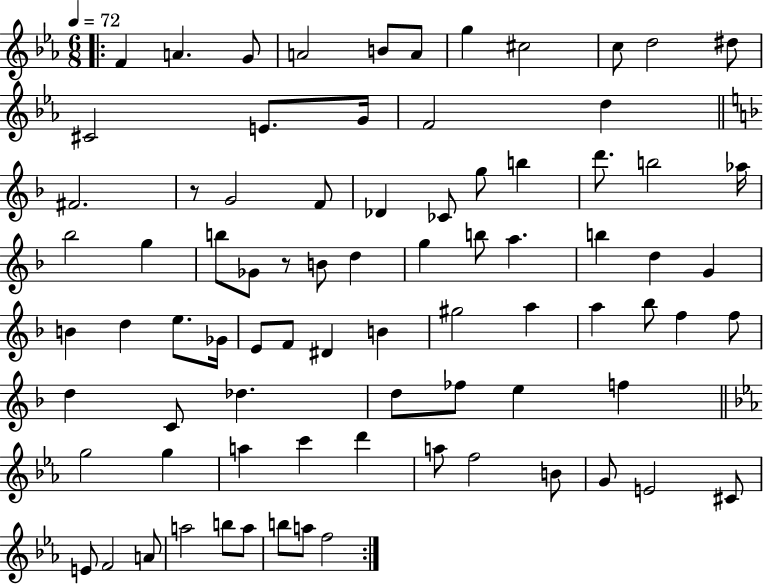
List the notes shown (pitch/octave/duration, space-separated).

F4/q A4/q. G4/e A4/h B4/e A4/e G5/q C#5/h C5/e D5/h D#5/e C#4/h E4/e. G4/s F4/h D5/q F#4/h. R/e G4/h F4/e Db4/q Cb4/e G5/e B5/q D6/e. B5/h Ab5/s Bb5/h G5/q B5/e Gb4/e R/e B4/e D5/q G5/q B5/e A5/q. B5/q D5/q G4/q B4/q D5/q E5/e. Gb4/s E4/e F4/e D#4/q B4/q G#5/h A5/q A5/q Bb5/e F5/q F5/e D5/q C4/e Db5/q. D5/e Fb5/e E5/q F5/q G5/h G5/q A5/q C6/q D6/q A5/e F5/h B4/e G4/e E4/h C#4/e E4/e F4/h A4/e A5/h B5/e A5/e B5/e A5/e F5/h